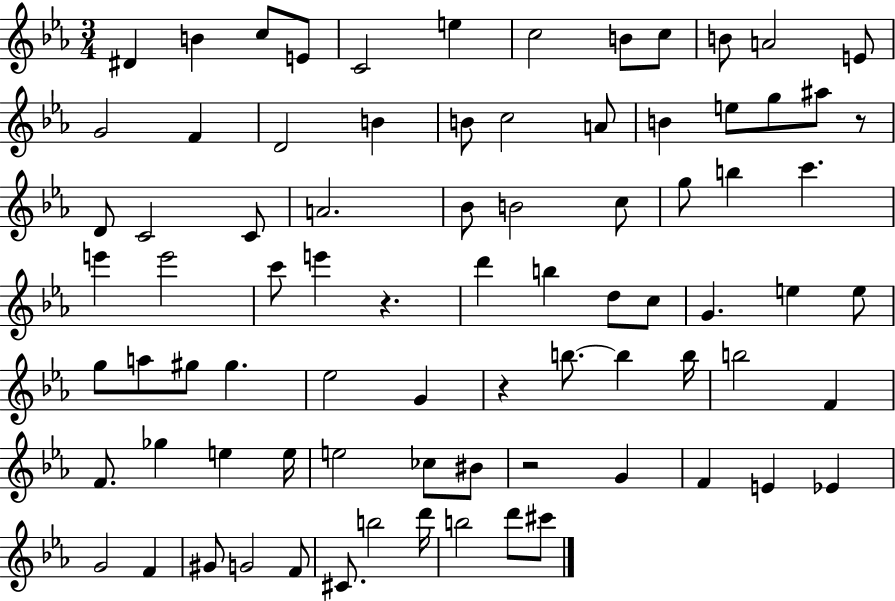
D#4/q B4/q C5/e E4/e C4/h E5/q C5/h B4/e C5/e B4/e A4/h E4/e G4/h F4/q D4/h B4/q B4/e C5/h A4/e B4/q E5/e G5/e A#5/e R/e D4/e C4/h C4/e A4/h. Bb4/e B4/h C5/e G5/e B5/q C6/q. E6/q E6/h C6/e E6/q R/q. D6/q B5/q D5/e C5/e G4/q. E5/q E5/e G5/e A5/e G#5/e G#5/q. Eb5/h G4/q R/q B5/e. B5/q B5/s B5/h F4/q F4/e. Gb5/q E5/q E5/s E5/h Cb5/e B#4/e R/h G4/q F4/q E4/q Eb4/q G4/h F4/q G#4/e G4/h F4/e C#4/e. B5/h D6/s B5/h D6/e C#6/e